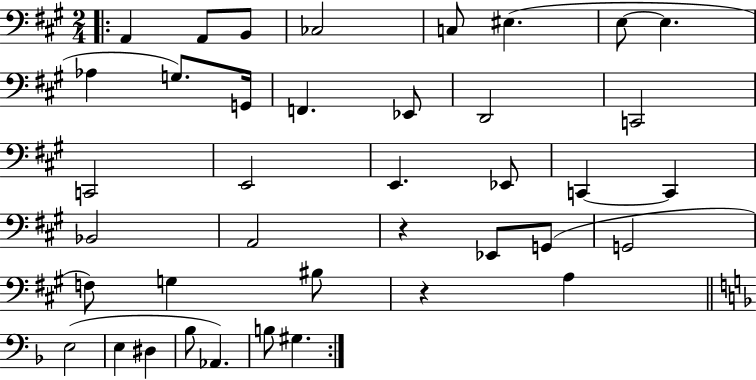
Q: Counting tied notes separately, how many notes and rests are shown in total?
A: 39